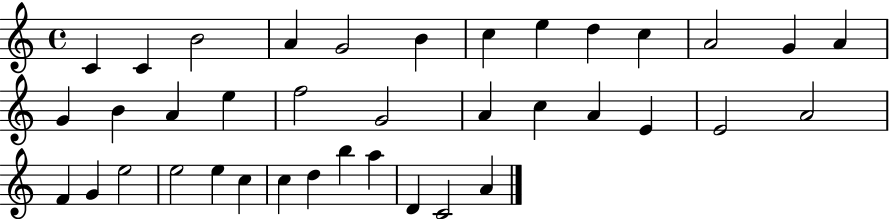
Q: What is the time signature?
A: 4/4